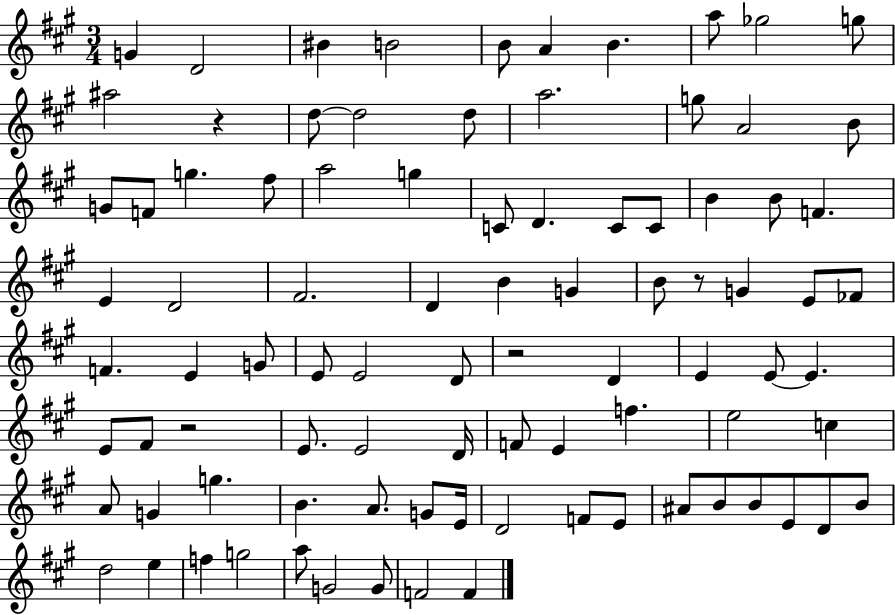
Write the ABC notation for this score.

X:1
T:
M:3/4
L:1/8
K:A
=G2 D4 | ^B2 =B4 | B A2 B3 | a _g4 =g |
^a4 z2 | d- d4 d | a6 | =g A4 B |
=G =F =g3 ^f | a4 =g2 | =C D3 =C =C | B2 B =F3 |
E2 D4 | F6 | D2 B2 =G2 | B z =G2 E _F |
=F3 E2 =G | E E4 D | z4 D2 | E2 E- E3 |
E F z4 | E3/2 E4 D/2 | =F E2 =f3 | e4 =c2 |
A =G2 =g3 | B3 A3/2 =G E/2 | D4 =F E | ^A B B E D B |
d4 e2 | =f2 =g4 | a =G4 =G | =F4 =F2 |]